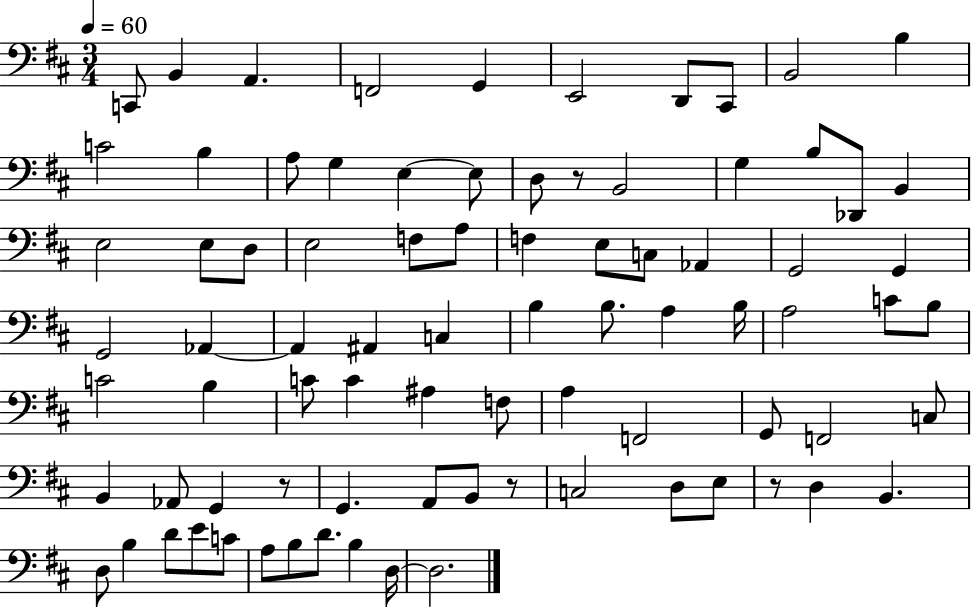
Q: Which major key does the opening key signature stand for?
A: D major